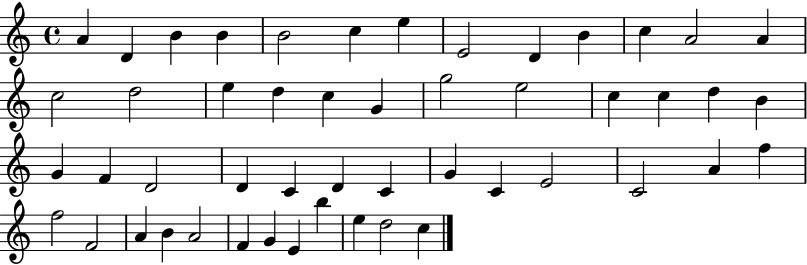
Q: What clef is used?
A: treble